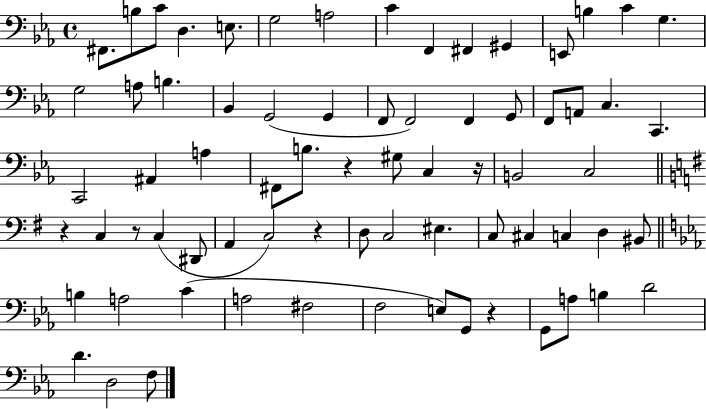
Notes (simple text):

F#2/e. B3/e C4/e D3/q. E3/e. G3/h A3/h C4/q F2/q F#2/q G#2/q E2/e B3/q C4/q G3/q. G3/h A3/e B3/q. Bb2/q G2/h G2/q F2/e F2/h F2/q G2/e F2/e A2/e C3/q. C2/q. C2/h A#2/q A3/q F#2/e B3/e. R/q G#3/e C3/q R/s B2/h C3/h R/q C3/q R/e C3/q D#2/e A2/q C3/h R/q D3/e C3/h E#3/q. C3/e C#3/q C3/q D3/q B#2/e B3/q A3/h C4/q A3/h F#3/h F3/h E3/e G2/e R/q G2/e A3/e B3/q D4/h D4/q. D3/h F3/e